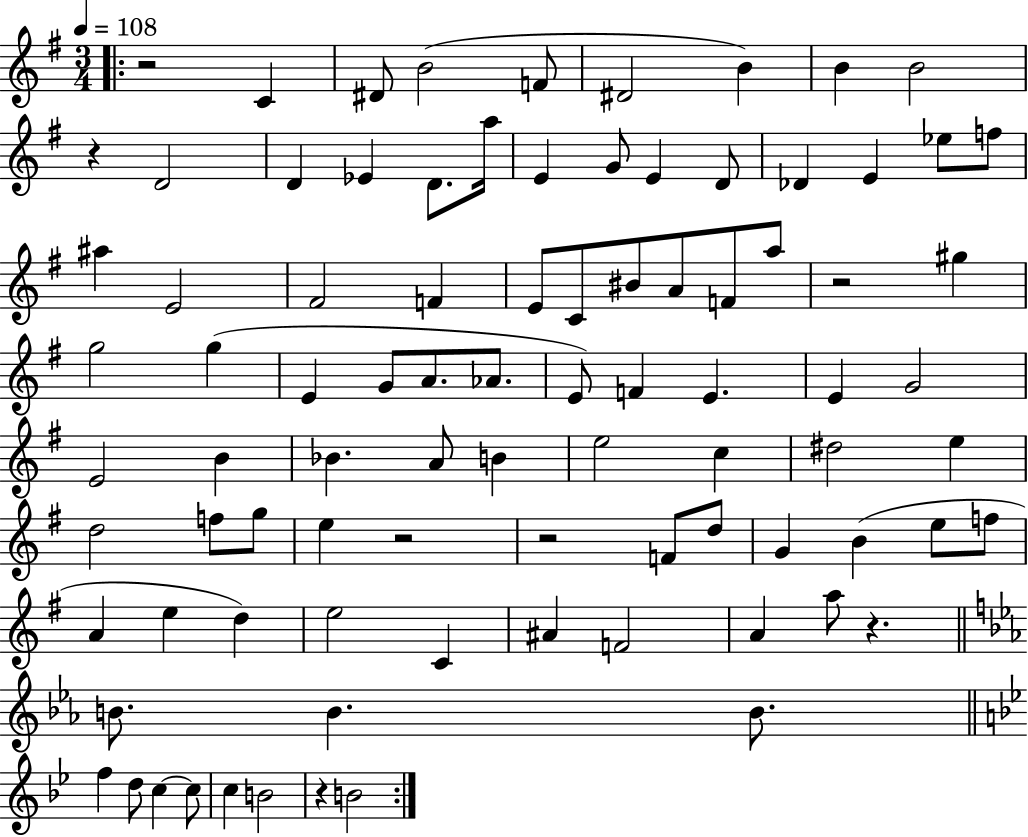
{
  \clef treble
  \numericTimeSignature
  \time 3/4
  \key g \major
  \tempo 4 = 108
  \repeat volta 2 { \bar ".|:" r2 c'4 | dis'8 b'2( f'8 | dis'2 b'4) | b'4 b'2 | \break r4 d'2 | d'4 ees'4 d'8. a''16 | e'4 g'8 e'4 d'8 | des'4 e'4 ees''8 f''8 | \break ais''4 e'2 | fis'2 f'4 | e'8 c'8 bis'8 a'8 f'8 a''8 | r2 gis''4 | \break g''2 g''4( | e'4 g'8 a'8. aes'8. | e'8) f'4 e'4. | e'4 g'2 | \break e'2 b'4 | bes'4. a'8 b'4 | e''2 c''4 | dis''2 e''4 | \break d''2 f''8 g''8 | e''4 r2 | r2 f'8 d''8 | g'4 b'4( e''8 f''8 | \break a'4 e''4 d''4) | e''2 c'4 | ais'4 f'2 | a'4 a''8 r4. | \break \bar "||" \break \key ees \major b'8. b'4. b'8. | \bar "||" \break \key g \minor f''4 d''8 c''4~ c''8 | c''4 b'2 | r4 b'2 | }
}